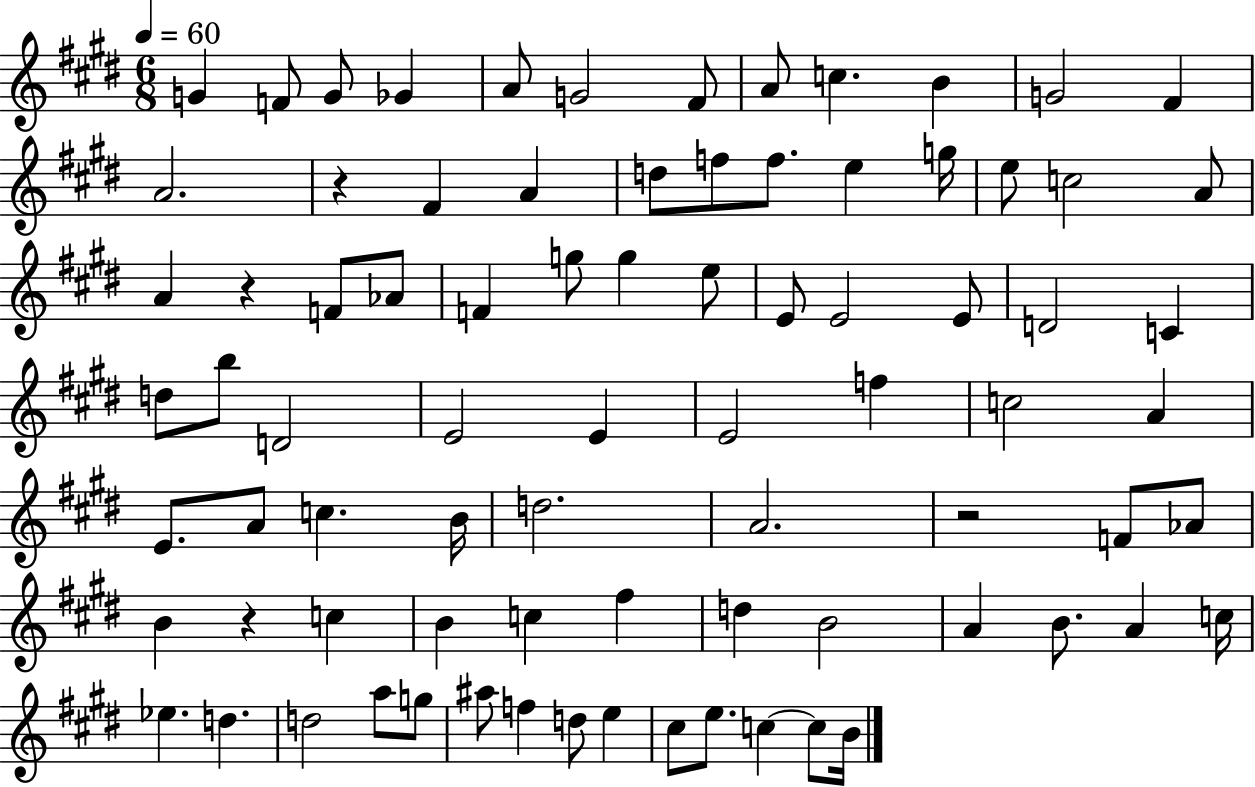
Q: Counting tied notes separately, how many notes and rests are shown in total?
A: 81